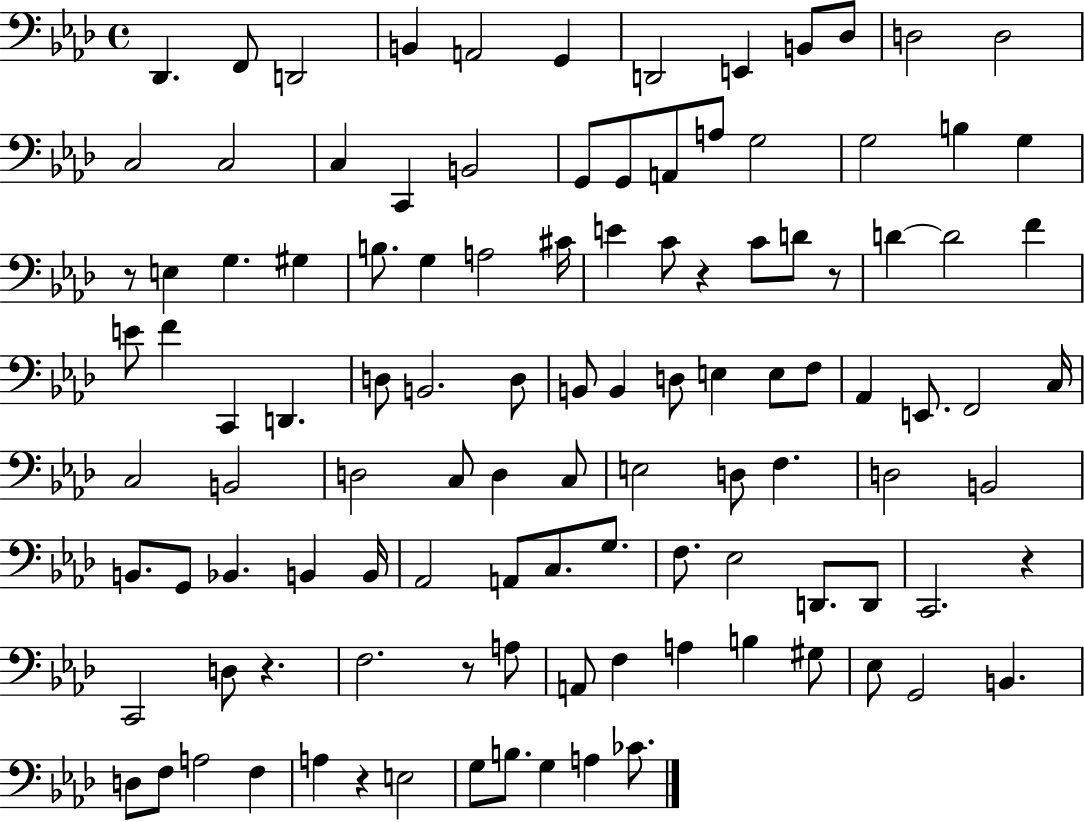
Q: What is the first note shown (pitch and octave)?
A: Db2